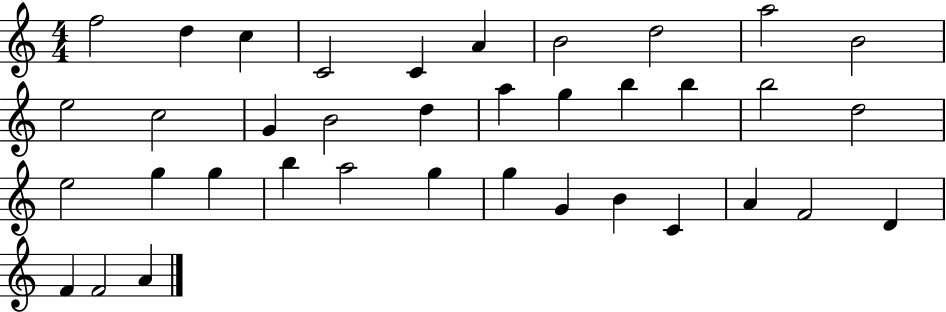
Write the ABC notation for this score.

X:1
T:
M:4/4
L:1/8
K:C
f4 d2 c2 | C4 C2 A2 | B4 d4 | a4 B4 |
e4 c4 | G2 B4 d2 | a2 g2 b2 b2 | b4 d4 |
e4 g2 g2 | b2 a4 g2 | g2 G2 B2 C2 | A2 F4 D2 |
F2 F4 A2 |]